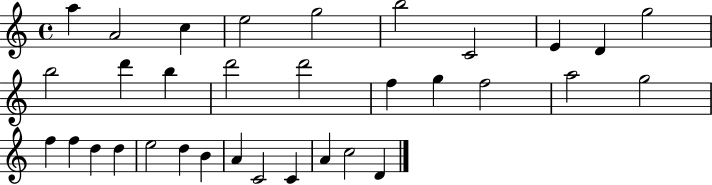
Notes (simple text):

A5/q A4/h C5/q E5/h G5/h B5/h C4/h E4/q D4/q G5/h B5/h D6/q B5/q D6/h D6/h F5/q G5/q F5/h A5/h G5/h F5/q F5/q D5/q D5/q E5/h D5/q B4/q A4/q C4/h C4/q A4/q C5/h D4/q